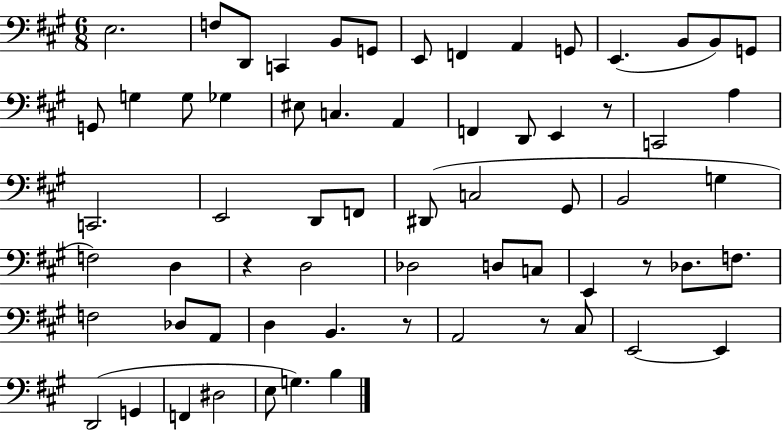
{
  \clef bass
  \numericTimeSignature
  \time 6/8
  \key a \major
  e2. | f8 d,8 c,4 b,8 g,8 | e,8 f,4 a,4 g,8 | e,4.( b,8 b,8) g,8 | \break g,8 g4 g8 ges4 | eis8 c4. a,4 | f,4 d,8 e,4 r8 | c,2 a4 | \break c,2. | e,2 d,8 f,8 | dis,8( c2 gis,8 | b,2 g4 | \break f2) d4 | r4 d2 | des2 d8 c8 | e,4 r8 des8. f8. | \break f2 des8 a,8 | d4 b,4. r8 | a,2 r8 cis8 | e,2~ e,4 | \break d,2( g,4 | f,4 dis2 | e8 g4.) b4 | \bar "|."
}